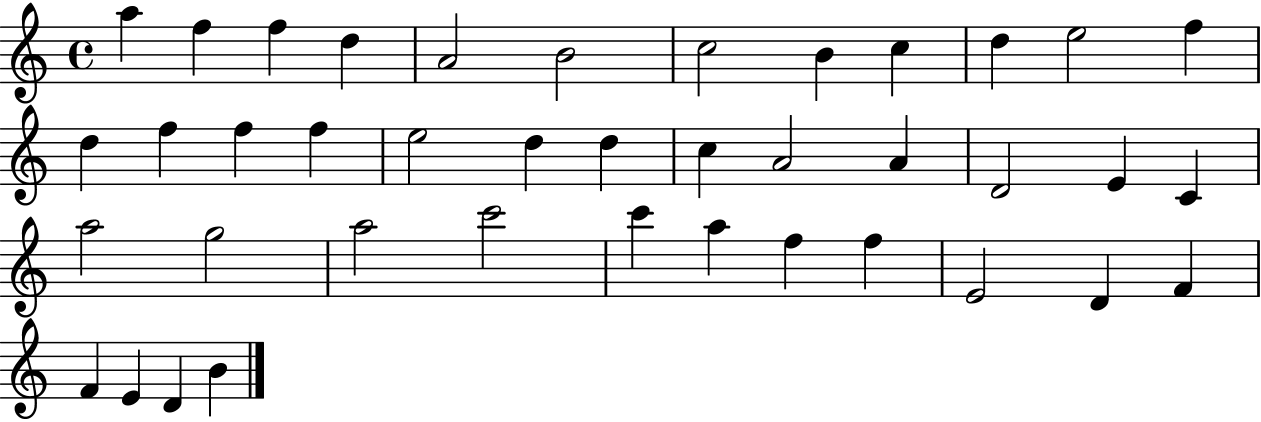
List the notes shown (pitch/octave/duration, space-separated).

A5/q F5/q F5/q D5/q A4/h B4/h C5/h B4/q C5/q D5/q E5/h F5/q D5/q F5/q F5/q F5/q E5/h D5/q D5/q C5/q A4/h A4/q D4/h E4/q C4/q A5/h G5/h A5/h C6/h C6/q A5/q F5/q F5/q E4/h D4/q F4/q F4/q E4/q D4/q B4/q